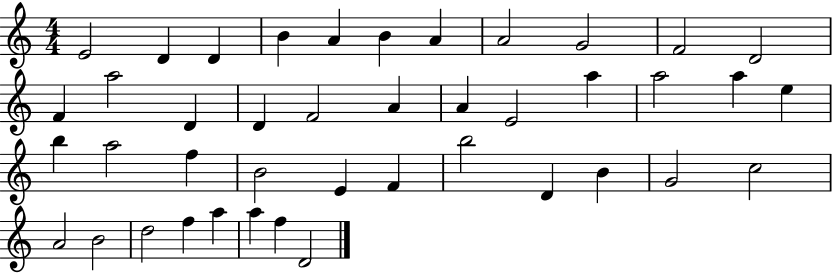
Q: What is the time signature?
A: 4/4